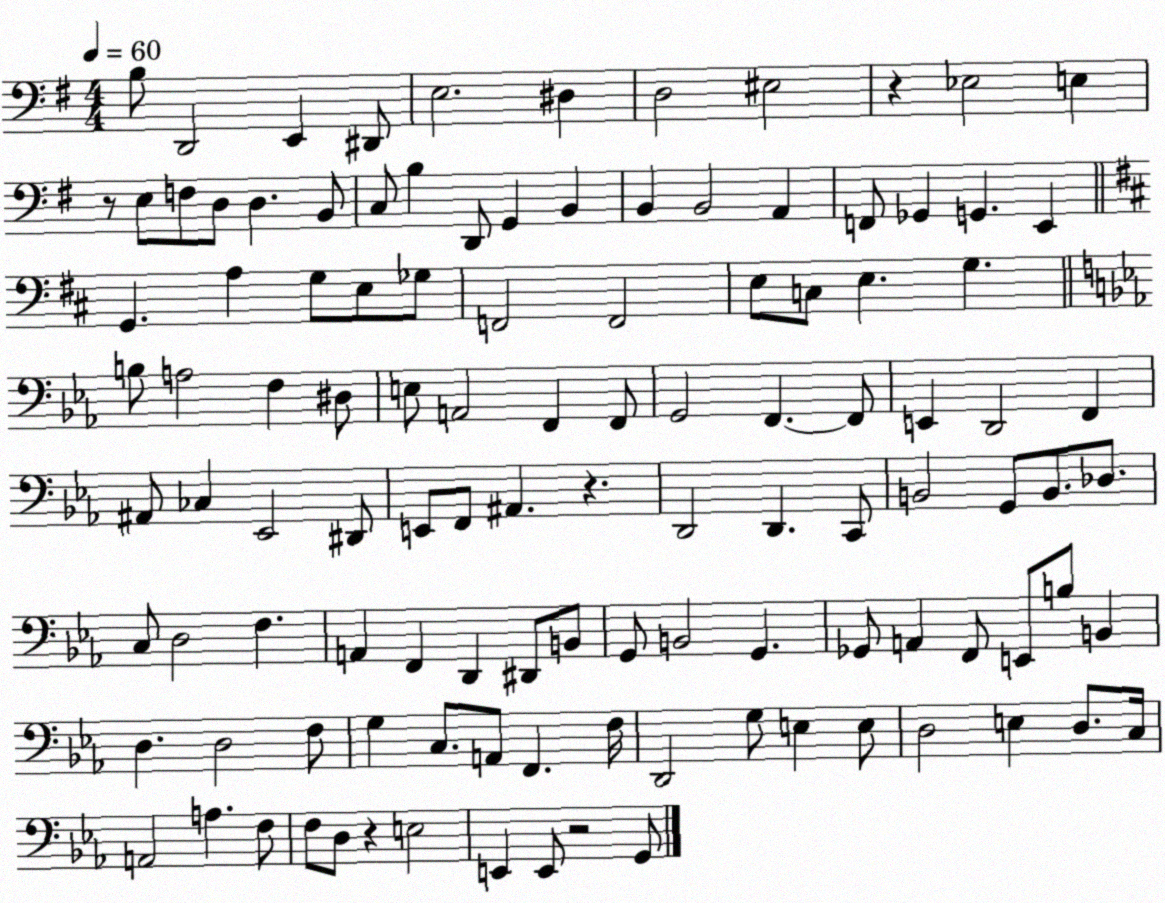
X:1
T:
M:4/4
L:1/8
Q:1/4=60
K:G clef=bass
B, D,,4 E,,2 ^D,, | E,6 ^D,2 | D,4 ^E,4 | z2 _E,4 =E,2 |
z E, =F, D, D,3 B,, | C, B,2 D,, G,,2 B,,2 | B,,2 B,,4 A,,2 | =F,, _G,,2 =G,,3 E,,2 ||
K:D clef=bass
G,,3 A,2 G, E, _G, | =F,,4 =F,,4 | E, =C, E,3 G,3 ||
K:Cm clef=bass
=B, =A,4 F,2 ^D, | =E, =A,,4 F,,2 F,, | G,,4 F,,3- F,, | =E,,2 D,,4 F,,2 |
^A,, _C,2 E,,4 ^D,, | =E,, F,, ^A,,3 z3 | D,,4 D,,3 C,, | =B,,4 G,, =B,,3/2 _D,3/2 |
C, D,4 F,3 | =A,,2 F,,2 D,,2 ^D,, =B,, | G,, =B,,4 G,,3 | _G,, =A,,2 F,, =E,, =B, =B,,2 |
D,3 D,4 F, | G,2 C,3/2 =A,, F,,3 F,/2 | D,,4 G, =E,2 =E, | D,4 =E,2 D,3/2 C,/2 |
=A,,4 =A,3 F, | F, D, z2 =E,4 | =E,,2 =E,, z4 G,, |]